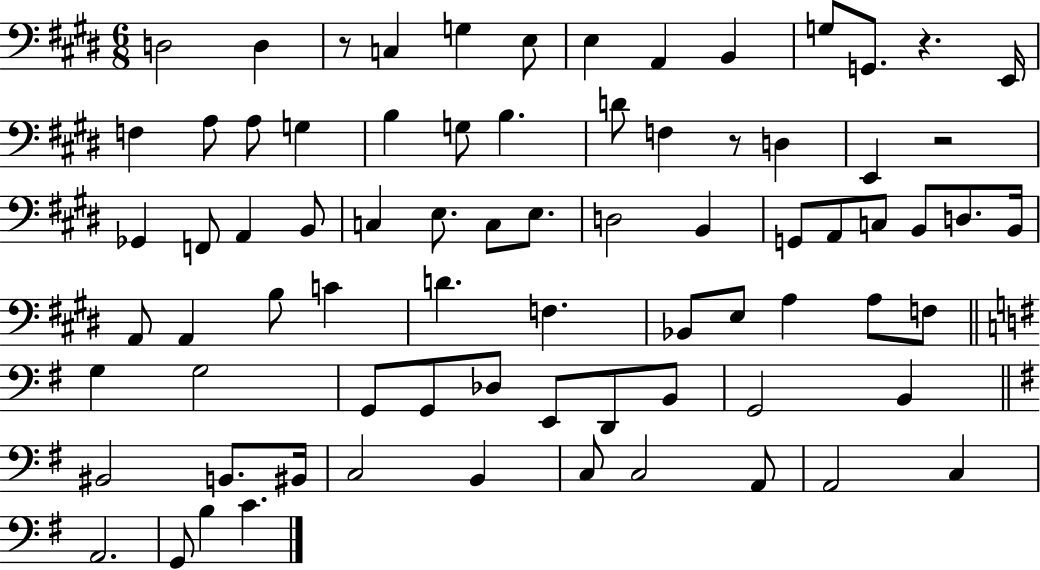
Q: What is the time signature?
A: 6/8